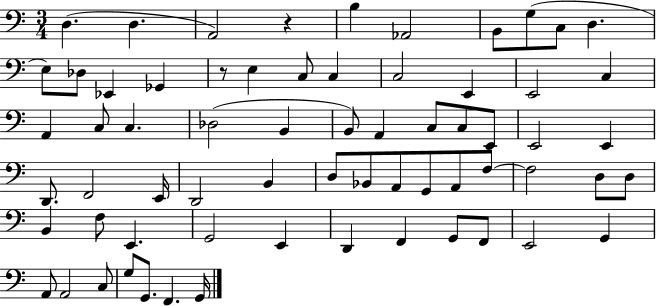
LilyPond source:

{
  \clef bass
  \numericTimeSignature
  \time 3/4
  \key c \major
  d4.( d4. | a,2) r4 | b4 aes,2 | b,8 g8( c8 d4. | \break e8) des8 ees,4 ges,4 | r8 e4 c8 c4 | c2 e,4 | e,2 c4 | \break a,4 c8 c4. | des2( b,4 | b,8) a,4 c8 c8 e,8 | e,2 e,4 | \break d,8. f,2 e,16 | d,2 b,4 | d8 bes,8 a,8 g,8 a,8 f8~ | f2 d8 d8 | \break b,4 f8 e,4. | g,2 e,4 | d,4 f,4 g,8 f,8 | e,2 g,4 | \break a,8 a,2 c8 | g8 g,8. f,4. g,16 | \bar "|."
}